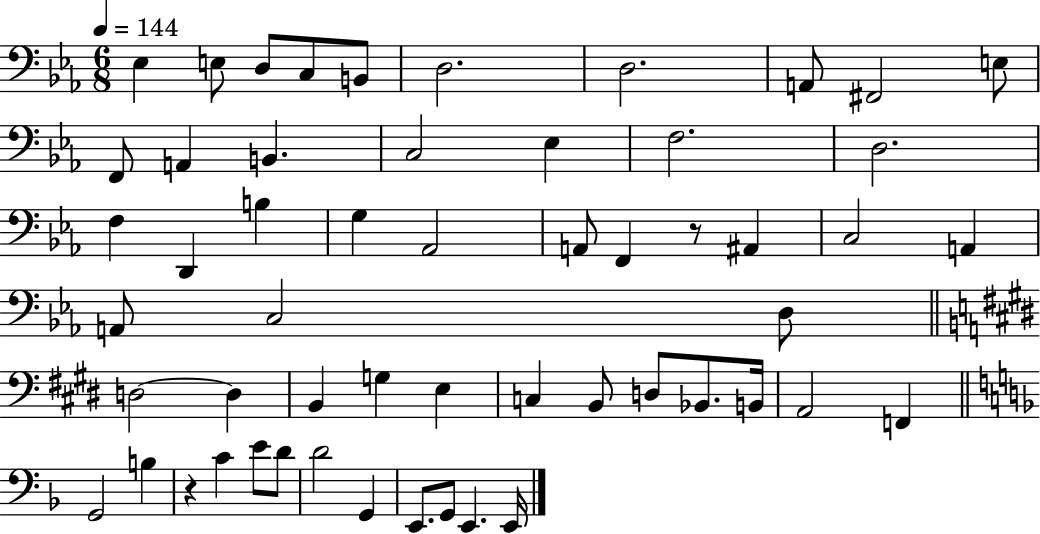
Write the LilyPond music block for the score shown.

{
  \clef bass
  \numericTimeSignature
  \time 6/8
  \key ees \major
  \tempo 4 = 144
  ees4 e8 d8 c8 b,8 | d2. | d2. | a,8 fis,2 e8 | \break f,8 a,4 b,4. | c2 ees4 | f2. | d2. | \break f4 d,4 b4 | g4 aes,2 | a,8 f,4 r8 ais,4 | c2 a,4 | \break a,8 c2 d8 | \bar "||" \break \key e \major d2~ d4 | b,4 g4 e4 | c4 b,8 d8 bes,8. b,16 | a,2 f,4 | \break \bar "||" \break \key f \major g,2 b4 | r4 c'4 e'8 d'8 | d'2 g,4 | e,8. g,8 e,4. e,16 | \break \bar "|."
}